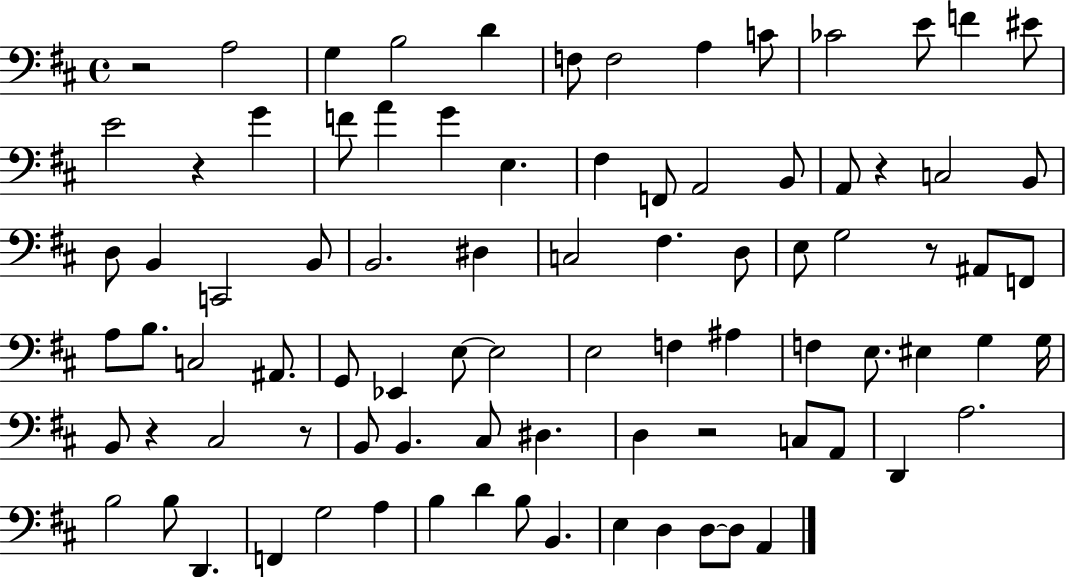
X:1
T:
M:C
L:1/8
K:D clef=bass
z4 A,4 | G,2 B,4 D2 | =F, =F,4 A,2 =C | _C4 E =F2 ^E |
E4 z2 G2 | =F A2 G2 E,3 | F,2 =F,, A,,4 B,, | A,, z2 =C,4 B,, |
D, B,,2 =C,,4 B,, | B,,6 ^D,2 | =C,4 F,3 D, | E, G,4 z ^A,, =F,, |
A, B,3/2 =C,4 ^A,,3/2 | G,, _E,,2 =E,- =E,4 | E,4 =F,2 ^A,2 | =F,2 E,3/2 ^E,2 G,2 G,/2 |
B,, z2 C,4 z | B,, B,,3 C, ^D,3 | D,2 z4 =C, A,, | D,,2 A,6 |
B,4 B, D,,3 | =F,,2 G,4 A,2 | B,2 D2 B, B,,3 | E,2 D,2 D,- D, A,,2 |]